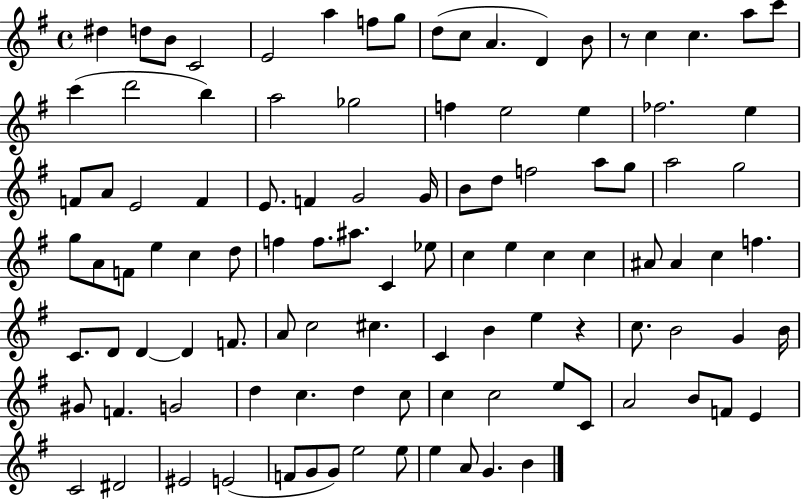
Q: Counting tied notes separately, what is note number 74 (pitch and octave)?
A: B4